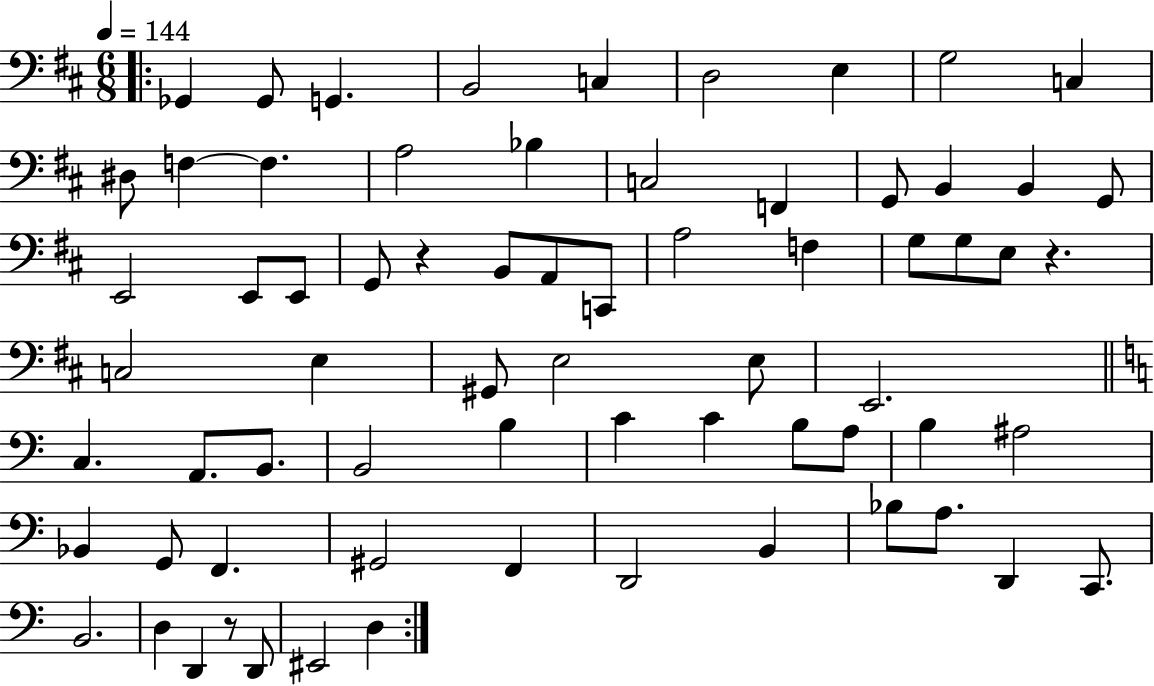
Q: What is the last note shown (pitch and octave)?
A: D3